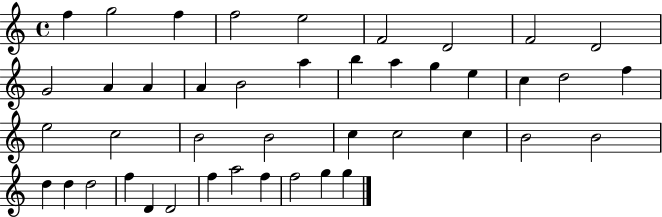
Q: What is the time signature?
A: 4/4